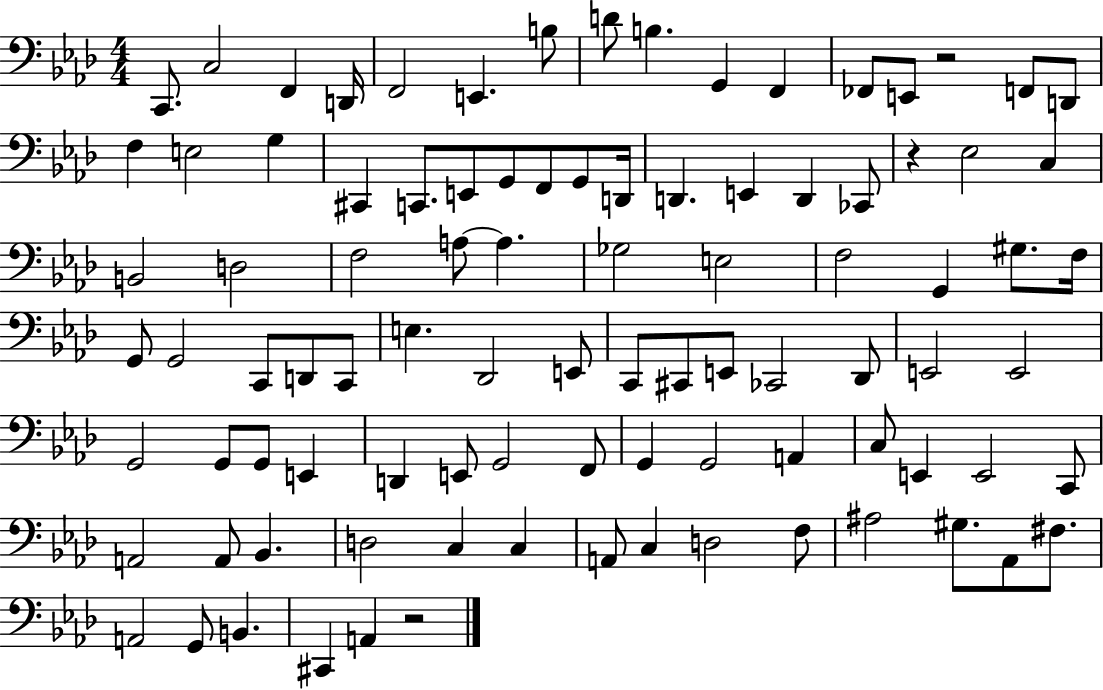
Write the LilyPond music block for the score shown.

{
  \clef bass
  \numericTimeSignature
  \time 4/4
  \key aes \major
  c,8. c2 f,4 d,16 | f,2 e,4. b8 | d'8 b4. g,4 f,4 | fes,8 e,8 r2 f,8 d,8 | \break f4 e2 g4 | cis,4 c,8. e,8 g,8 f,8 g,8 d,16 | d,4. e,4 d,4 ces,8 | r4 ees2 c4 | \break b,2 d2 | f2 a8~ a4. | ges2 e2 | f2 g,4 gis8. f16 | \break g,8 g,2 c,8 d,8 c,8 | e4. des,2 e,8 | c,8 cis,8 e,8 ces,2 des,8 | e,2 e,2 | \break g,2 g,8 g,8 e,4 | d,4 e,8 g,2 f,8 | g,4 g,2 a,4 | c8 e,4 e,2 c,8 | \break a,2 a,8 bes,4. | d2 c4 c4 | a,8 c4 d2 f8 | ais2 gis8. aes,8 fis8. | \break a,2 g,8 b,4. | cis,4 a,4 r2 | \bar "|."
}